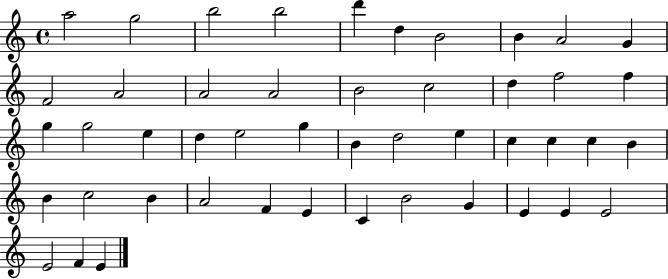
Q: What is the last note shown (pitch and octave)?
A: E4